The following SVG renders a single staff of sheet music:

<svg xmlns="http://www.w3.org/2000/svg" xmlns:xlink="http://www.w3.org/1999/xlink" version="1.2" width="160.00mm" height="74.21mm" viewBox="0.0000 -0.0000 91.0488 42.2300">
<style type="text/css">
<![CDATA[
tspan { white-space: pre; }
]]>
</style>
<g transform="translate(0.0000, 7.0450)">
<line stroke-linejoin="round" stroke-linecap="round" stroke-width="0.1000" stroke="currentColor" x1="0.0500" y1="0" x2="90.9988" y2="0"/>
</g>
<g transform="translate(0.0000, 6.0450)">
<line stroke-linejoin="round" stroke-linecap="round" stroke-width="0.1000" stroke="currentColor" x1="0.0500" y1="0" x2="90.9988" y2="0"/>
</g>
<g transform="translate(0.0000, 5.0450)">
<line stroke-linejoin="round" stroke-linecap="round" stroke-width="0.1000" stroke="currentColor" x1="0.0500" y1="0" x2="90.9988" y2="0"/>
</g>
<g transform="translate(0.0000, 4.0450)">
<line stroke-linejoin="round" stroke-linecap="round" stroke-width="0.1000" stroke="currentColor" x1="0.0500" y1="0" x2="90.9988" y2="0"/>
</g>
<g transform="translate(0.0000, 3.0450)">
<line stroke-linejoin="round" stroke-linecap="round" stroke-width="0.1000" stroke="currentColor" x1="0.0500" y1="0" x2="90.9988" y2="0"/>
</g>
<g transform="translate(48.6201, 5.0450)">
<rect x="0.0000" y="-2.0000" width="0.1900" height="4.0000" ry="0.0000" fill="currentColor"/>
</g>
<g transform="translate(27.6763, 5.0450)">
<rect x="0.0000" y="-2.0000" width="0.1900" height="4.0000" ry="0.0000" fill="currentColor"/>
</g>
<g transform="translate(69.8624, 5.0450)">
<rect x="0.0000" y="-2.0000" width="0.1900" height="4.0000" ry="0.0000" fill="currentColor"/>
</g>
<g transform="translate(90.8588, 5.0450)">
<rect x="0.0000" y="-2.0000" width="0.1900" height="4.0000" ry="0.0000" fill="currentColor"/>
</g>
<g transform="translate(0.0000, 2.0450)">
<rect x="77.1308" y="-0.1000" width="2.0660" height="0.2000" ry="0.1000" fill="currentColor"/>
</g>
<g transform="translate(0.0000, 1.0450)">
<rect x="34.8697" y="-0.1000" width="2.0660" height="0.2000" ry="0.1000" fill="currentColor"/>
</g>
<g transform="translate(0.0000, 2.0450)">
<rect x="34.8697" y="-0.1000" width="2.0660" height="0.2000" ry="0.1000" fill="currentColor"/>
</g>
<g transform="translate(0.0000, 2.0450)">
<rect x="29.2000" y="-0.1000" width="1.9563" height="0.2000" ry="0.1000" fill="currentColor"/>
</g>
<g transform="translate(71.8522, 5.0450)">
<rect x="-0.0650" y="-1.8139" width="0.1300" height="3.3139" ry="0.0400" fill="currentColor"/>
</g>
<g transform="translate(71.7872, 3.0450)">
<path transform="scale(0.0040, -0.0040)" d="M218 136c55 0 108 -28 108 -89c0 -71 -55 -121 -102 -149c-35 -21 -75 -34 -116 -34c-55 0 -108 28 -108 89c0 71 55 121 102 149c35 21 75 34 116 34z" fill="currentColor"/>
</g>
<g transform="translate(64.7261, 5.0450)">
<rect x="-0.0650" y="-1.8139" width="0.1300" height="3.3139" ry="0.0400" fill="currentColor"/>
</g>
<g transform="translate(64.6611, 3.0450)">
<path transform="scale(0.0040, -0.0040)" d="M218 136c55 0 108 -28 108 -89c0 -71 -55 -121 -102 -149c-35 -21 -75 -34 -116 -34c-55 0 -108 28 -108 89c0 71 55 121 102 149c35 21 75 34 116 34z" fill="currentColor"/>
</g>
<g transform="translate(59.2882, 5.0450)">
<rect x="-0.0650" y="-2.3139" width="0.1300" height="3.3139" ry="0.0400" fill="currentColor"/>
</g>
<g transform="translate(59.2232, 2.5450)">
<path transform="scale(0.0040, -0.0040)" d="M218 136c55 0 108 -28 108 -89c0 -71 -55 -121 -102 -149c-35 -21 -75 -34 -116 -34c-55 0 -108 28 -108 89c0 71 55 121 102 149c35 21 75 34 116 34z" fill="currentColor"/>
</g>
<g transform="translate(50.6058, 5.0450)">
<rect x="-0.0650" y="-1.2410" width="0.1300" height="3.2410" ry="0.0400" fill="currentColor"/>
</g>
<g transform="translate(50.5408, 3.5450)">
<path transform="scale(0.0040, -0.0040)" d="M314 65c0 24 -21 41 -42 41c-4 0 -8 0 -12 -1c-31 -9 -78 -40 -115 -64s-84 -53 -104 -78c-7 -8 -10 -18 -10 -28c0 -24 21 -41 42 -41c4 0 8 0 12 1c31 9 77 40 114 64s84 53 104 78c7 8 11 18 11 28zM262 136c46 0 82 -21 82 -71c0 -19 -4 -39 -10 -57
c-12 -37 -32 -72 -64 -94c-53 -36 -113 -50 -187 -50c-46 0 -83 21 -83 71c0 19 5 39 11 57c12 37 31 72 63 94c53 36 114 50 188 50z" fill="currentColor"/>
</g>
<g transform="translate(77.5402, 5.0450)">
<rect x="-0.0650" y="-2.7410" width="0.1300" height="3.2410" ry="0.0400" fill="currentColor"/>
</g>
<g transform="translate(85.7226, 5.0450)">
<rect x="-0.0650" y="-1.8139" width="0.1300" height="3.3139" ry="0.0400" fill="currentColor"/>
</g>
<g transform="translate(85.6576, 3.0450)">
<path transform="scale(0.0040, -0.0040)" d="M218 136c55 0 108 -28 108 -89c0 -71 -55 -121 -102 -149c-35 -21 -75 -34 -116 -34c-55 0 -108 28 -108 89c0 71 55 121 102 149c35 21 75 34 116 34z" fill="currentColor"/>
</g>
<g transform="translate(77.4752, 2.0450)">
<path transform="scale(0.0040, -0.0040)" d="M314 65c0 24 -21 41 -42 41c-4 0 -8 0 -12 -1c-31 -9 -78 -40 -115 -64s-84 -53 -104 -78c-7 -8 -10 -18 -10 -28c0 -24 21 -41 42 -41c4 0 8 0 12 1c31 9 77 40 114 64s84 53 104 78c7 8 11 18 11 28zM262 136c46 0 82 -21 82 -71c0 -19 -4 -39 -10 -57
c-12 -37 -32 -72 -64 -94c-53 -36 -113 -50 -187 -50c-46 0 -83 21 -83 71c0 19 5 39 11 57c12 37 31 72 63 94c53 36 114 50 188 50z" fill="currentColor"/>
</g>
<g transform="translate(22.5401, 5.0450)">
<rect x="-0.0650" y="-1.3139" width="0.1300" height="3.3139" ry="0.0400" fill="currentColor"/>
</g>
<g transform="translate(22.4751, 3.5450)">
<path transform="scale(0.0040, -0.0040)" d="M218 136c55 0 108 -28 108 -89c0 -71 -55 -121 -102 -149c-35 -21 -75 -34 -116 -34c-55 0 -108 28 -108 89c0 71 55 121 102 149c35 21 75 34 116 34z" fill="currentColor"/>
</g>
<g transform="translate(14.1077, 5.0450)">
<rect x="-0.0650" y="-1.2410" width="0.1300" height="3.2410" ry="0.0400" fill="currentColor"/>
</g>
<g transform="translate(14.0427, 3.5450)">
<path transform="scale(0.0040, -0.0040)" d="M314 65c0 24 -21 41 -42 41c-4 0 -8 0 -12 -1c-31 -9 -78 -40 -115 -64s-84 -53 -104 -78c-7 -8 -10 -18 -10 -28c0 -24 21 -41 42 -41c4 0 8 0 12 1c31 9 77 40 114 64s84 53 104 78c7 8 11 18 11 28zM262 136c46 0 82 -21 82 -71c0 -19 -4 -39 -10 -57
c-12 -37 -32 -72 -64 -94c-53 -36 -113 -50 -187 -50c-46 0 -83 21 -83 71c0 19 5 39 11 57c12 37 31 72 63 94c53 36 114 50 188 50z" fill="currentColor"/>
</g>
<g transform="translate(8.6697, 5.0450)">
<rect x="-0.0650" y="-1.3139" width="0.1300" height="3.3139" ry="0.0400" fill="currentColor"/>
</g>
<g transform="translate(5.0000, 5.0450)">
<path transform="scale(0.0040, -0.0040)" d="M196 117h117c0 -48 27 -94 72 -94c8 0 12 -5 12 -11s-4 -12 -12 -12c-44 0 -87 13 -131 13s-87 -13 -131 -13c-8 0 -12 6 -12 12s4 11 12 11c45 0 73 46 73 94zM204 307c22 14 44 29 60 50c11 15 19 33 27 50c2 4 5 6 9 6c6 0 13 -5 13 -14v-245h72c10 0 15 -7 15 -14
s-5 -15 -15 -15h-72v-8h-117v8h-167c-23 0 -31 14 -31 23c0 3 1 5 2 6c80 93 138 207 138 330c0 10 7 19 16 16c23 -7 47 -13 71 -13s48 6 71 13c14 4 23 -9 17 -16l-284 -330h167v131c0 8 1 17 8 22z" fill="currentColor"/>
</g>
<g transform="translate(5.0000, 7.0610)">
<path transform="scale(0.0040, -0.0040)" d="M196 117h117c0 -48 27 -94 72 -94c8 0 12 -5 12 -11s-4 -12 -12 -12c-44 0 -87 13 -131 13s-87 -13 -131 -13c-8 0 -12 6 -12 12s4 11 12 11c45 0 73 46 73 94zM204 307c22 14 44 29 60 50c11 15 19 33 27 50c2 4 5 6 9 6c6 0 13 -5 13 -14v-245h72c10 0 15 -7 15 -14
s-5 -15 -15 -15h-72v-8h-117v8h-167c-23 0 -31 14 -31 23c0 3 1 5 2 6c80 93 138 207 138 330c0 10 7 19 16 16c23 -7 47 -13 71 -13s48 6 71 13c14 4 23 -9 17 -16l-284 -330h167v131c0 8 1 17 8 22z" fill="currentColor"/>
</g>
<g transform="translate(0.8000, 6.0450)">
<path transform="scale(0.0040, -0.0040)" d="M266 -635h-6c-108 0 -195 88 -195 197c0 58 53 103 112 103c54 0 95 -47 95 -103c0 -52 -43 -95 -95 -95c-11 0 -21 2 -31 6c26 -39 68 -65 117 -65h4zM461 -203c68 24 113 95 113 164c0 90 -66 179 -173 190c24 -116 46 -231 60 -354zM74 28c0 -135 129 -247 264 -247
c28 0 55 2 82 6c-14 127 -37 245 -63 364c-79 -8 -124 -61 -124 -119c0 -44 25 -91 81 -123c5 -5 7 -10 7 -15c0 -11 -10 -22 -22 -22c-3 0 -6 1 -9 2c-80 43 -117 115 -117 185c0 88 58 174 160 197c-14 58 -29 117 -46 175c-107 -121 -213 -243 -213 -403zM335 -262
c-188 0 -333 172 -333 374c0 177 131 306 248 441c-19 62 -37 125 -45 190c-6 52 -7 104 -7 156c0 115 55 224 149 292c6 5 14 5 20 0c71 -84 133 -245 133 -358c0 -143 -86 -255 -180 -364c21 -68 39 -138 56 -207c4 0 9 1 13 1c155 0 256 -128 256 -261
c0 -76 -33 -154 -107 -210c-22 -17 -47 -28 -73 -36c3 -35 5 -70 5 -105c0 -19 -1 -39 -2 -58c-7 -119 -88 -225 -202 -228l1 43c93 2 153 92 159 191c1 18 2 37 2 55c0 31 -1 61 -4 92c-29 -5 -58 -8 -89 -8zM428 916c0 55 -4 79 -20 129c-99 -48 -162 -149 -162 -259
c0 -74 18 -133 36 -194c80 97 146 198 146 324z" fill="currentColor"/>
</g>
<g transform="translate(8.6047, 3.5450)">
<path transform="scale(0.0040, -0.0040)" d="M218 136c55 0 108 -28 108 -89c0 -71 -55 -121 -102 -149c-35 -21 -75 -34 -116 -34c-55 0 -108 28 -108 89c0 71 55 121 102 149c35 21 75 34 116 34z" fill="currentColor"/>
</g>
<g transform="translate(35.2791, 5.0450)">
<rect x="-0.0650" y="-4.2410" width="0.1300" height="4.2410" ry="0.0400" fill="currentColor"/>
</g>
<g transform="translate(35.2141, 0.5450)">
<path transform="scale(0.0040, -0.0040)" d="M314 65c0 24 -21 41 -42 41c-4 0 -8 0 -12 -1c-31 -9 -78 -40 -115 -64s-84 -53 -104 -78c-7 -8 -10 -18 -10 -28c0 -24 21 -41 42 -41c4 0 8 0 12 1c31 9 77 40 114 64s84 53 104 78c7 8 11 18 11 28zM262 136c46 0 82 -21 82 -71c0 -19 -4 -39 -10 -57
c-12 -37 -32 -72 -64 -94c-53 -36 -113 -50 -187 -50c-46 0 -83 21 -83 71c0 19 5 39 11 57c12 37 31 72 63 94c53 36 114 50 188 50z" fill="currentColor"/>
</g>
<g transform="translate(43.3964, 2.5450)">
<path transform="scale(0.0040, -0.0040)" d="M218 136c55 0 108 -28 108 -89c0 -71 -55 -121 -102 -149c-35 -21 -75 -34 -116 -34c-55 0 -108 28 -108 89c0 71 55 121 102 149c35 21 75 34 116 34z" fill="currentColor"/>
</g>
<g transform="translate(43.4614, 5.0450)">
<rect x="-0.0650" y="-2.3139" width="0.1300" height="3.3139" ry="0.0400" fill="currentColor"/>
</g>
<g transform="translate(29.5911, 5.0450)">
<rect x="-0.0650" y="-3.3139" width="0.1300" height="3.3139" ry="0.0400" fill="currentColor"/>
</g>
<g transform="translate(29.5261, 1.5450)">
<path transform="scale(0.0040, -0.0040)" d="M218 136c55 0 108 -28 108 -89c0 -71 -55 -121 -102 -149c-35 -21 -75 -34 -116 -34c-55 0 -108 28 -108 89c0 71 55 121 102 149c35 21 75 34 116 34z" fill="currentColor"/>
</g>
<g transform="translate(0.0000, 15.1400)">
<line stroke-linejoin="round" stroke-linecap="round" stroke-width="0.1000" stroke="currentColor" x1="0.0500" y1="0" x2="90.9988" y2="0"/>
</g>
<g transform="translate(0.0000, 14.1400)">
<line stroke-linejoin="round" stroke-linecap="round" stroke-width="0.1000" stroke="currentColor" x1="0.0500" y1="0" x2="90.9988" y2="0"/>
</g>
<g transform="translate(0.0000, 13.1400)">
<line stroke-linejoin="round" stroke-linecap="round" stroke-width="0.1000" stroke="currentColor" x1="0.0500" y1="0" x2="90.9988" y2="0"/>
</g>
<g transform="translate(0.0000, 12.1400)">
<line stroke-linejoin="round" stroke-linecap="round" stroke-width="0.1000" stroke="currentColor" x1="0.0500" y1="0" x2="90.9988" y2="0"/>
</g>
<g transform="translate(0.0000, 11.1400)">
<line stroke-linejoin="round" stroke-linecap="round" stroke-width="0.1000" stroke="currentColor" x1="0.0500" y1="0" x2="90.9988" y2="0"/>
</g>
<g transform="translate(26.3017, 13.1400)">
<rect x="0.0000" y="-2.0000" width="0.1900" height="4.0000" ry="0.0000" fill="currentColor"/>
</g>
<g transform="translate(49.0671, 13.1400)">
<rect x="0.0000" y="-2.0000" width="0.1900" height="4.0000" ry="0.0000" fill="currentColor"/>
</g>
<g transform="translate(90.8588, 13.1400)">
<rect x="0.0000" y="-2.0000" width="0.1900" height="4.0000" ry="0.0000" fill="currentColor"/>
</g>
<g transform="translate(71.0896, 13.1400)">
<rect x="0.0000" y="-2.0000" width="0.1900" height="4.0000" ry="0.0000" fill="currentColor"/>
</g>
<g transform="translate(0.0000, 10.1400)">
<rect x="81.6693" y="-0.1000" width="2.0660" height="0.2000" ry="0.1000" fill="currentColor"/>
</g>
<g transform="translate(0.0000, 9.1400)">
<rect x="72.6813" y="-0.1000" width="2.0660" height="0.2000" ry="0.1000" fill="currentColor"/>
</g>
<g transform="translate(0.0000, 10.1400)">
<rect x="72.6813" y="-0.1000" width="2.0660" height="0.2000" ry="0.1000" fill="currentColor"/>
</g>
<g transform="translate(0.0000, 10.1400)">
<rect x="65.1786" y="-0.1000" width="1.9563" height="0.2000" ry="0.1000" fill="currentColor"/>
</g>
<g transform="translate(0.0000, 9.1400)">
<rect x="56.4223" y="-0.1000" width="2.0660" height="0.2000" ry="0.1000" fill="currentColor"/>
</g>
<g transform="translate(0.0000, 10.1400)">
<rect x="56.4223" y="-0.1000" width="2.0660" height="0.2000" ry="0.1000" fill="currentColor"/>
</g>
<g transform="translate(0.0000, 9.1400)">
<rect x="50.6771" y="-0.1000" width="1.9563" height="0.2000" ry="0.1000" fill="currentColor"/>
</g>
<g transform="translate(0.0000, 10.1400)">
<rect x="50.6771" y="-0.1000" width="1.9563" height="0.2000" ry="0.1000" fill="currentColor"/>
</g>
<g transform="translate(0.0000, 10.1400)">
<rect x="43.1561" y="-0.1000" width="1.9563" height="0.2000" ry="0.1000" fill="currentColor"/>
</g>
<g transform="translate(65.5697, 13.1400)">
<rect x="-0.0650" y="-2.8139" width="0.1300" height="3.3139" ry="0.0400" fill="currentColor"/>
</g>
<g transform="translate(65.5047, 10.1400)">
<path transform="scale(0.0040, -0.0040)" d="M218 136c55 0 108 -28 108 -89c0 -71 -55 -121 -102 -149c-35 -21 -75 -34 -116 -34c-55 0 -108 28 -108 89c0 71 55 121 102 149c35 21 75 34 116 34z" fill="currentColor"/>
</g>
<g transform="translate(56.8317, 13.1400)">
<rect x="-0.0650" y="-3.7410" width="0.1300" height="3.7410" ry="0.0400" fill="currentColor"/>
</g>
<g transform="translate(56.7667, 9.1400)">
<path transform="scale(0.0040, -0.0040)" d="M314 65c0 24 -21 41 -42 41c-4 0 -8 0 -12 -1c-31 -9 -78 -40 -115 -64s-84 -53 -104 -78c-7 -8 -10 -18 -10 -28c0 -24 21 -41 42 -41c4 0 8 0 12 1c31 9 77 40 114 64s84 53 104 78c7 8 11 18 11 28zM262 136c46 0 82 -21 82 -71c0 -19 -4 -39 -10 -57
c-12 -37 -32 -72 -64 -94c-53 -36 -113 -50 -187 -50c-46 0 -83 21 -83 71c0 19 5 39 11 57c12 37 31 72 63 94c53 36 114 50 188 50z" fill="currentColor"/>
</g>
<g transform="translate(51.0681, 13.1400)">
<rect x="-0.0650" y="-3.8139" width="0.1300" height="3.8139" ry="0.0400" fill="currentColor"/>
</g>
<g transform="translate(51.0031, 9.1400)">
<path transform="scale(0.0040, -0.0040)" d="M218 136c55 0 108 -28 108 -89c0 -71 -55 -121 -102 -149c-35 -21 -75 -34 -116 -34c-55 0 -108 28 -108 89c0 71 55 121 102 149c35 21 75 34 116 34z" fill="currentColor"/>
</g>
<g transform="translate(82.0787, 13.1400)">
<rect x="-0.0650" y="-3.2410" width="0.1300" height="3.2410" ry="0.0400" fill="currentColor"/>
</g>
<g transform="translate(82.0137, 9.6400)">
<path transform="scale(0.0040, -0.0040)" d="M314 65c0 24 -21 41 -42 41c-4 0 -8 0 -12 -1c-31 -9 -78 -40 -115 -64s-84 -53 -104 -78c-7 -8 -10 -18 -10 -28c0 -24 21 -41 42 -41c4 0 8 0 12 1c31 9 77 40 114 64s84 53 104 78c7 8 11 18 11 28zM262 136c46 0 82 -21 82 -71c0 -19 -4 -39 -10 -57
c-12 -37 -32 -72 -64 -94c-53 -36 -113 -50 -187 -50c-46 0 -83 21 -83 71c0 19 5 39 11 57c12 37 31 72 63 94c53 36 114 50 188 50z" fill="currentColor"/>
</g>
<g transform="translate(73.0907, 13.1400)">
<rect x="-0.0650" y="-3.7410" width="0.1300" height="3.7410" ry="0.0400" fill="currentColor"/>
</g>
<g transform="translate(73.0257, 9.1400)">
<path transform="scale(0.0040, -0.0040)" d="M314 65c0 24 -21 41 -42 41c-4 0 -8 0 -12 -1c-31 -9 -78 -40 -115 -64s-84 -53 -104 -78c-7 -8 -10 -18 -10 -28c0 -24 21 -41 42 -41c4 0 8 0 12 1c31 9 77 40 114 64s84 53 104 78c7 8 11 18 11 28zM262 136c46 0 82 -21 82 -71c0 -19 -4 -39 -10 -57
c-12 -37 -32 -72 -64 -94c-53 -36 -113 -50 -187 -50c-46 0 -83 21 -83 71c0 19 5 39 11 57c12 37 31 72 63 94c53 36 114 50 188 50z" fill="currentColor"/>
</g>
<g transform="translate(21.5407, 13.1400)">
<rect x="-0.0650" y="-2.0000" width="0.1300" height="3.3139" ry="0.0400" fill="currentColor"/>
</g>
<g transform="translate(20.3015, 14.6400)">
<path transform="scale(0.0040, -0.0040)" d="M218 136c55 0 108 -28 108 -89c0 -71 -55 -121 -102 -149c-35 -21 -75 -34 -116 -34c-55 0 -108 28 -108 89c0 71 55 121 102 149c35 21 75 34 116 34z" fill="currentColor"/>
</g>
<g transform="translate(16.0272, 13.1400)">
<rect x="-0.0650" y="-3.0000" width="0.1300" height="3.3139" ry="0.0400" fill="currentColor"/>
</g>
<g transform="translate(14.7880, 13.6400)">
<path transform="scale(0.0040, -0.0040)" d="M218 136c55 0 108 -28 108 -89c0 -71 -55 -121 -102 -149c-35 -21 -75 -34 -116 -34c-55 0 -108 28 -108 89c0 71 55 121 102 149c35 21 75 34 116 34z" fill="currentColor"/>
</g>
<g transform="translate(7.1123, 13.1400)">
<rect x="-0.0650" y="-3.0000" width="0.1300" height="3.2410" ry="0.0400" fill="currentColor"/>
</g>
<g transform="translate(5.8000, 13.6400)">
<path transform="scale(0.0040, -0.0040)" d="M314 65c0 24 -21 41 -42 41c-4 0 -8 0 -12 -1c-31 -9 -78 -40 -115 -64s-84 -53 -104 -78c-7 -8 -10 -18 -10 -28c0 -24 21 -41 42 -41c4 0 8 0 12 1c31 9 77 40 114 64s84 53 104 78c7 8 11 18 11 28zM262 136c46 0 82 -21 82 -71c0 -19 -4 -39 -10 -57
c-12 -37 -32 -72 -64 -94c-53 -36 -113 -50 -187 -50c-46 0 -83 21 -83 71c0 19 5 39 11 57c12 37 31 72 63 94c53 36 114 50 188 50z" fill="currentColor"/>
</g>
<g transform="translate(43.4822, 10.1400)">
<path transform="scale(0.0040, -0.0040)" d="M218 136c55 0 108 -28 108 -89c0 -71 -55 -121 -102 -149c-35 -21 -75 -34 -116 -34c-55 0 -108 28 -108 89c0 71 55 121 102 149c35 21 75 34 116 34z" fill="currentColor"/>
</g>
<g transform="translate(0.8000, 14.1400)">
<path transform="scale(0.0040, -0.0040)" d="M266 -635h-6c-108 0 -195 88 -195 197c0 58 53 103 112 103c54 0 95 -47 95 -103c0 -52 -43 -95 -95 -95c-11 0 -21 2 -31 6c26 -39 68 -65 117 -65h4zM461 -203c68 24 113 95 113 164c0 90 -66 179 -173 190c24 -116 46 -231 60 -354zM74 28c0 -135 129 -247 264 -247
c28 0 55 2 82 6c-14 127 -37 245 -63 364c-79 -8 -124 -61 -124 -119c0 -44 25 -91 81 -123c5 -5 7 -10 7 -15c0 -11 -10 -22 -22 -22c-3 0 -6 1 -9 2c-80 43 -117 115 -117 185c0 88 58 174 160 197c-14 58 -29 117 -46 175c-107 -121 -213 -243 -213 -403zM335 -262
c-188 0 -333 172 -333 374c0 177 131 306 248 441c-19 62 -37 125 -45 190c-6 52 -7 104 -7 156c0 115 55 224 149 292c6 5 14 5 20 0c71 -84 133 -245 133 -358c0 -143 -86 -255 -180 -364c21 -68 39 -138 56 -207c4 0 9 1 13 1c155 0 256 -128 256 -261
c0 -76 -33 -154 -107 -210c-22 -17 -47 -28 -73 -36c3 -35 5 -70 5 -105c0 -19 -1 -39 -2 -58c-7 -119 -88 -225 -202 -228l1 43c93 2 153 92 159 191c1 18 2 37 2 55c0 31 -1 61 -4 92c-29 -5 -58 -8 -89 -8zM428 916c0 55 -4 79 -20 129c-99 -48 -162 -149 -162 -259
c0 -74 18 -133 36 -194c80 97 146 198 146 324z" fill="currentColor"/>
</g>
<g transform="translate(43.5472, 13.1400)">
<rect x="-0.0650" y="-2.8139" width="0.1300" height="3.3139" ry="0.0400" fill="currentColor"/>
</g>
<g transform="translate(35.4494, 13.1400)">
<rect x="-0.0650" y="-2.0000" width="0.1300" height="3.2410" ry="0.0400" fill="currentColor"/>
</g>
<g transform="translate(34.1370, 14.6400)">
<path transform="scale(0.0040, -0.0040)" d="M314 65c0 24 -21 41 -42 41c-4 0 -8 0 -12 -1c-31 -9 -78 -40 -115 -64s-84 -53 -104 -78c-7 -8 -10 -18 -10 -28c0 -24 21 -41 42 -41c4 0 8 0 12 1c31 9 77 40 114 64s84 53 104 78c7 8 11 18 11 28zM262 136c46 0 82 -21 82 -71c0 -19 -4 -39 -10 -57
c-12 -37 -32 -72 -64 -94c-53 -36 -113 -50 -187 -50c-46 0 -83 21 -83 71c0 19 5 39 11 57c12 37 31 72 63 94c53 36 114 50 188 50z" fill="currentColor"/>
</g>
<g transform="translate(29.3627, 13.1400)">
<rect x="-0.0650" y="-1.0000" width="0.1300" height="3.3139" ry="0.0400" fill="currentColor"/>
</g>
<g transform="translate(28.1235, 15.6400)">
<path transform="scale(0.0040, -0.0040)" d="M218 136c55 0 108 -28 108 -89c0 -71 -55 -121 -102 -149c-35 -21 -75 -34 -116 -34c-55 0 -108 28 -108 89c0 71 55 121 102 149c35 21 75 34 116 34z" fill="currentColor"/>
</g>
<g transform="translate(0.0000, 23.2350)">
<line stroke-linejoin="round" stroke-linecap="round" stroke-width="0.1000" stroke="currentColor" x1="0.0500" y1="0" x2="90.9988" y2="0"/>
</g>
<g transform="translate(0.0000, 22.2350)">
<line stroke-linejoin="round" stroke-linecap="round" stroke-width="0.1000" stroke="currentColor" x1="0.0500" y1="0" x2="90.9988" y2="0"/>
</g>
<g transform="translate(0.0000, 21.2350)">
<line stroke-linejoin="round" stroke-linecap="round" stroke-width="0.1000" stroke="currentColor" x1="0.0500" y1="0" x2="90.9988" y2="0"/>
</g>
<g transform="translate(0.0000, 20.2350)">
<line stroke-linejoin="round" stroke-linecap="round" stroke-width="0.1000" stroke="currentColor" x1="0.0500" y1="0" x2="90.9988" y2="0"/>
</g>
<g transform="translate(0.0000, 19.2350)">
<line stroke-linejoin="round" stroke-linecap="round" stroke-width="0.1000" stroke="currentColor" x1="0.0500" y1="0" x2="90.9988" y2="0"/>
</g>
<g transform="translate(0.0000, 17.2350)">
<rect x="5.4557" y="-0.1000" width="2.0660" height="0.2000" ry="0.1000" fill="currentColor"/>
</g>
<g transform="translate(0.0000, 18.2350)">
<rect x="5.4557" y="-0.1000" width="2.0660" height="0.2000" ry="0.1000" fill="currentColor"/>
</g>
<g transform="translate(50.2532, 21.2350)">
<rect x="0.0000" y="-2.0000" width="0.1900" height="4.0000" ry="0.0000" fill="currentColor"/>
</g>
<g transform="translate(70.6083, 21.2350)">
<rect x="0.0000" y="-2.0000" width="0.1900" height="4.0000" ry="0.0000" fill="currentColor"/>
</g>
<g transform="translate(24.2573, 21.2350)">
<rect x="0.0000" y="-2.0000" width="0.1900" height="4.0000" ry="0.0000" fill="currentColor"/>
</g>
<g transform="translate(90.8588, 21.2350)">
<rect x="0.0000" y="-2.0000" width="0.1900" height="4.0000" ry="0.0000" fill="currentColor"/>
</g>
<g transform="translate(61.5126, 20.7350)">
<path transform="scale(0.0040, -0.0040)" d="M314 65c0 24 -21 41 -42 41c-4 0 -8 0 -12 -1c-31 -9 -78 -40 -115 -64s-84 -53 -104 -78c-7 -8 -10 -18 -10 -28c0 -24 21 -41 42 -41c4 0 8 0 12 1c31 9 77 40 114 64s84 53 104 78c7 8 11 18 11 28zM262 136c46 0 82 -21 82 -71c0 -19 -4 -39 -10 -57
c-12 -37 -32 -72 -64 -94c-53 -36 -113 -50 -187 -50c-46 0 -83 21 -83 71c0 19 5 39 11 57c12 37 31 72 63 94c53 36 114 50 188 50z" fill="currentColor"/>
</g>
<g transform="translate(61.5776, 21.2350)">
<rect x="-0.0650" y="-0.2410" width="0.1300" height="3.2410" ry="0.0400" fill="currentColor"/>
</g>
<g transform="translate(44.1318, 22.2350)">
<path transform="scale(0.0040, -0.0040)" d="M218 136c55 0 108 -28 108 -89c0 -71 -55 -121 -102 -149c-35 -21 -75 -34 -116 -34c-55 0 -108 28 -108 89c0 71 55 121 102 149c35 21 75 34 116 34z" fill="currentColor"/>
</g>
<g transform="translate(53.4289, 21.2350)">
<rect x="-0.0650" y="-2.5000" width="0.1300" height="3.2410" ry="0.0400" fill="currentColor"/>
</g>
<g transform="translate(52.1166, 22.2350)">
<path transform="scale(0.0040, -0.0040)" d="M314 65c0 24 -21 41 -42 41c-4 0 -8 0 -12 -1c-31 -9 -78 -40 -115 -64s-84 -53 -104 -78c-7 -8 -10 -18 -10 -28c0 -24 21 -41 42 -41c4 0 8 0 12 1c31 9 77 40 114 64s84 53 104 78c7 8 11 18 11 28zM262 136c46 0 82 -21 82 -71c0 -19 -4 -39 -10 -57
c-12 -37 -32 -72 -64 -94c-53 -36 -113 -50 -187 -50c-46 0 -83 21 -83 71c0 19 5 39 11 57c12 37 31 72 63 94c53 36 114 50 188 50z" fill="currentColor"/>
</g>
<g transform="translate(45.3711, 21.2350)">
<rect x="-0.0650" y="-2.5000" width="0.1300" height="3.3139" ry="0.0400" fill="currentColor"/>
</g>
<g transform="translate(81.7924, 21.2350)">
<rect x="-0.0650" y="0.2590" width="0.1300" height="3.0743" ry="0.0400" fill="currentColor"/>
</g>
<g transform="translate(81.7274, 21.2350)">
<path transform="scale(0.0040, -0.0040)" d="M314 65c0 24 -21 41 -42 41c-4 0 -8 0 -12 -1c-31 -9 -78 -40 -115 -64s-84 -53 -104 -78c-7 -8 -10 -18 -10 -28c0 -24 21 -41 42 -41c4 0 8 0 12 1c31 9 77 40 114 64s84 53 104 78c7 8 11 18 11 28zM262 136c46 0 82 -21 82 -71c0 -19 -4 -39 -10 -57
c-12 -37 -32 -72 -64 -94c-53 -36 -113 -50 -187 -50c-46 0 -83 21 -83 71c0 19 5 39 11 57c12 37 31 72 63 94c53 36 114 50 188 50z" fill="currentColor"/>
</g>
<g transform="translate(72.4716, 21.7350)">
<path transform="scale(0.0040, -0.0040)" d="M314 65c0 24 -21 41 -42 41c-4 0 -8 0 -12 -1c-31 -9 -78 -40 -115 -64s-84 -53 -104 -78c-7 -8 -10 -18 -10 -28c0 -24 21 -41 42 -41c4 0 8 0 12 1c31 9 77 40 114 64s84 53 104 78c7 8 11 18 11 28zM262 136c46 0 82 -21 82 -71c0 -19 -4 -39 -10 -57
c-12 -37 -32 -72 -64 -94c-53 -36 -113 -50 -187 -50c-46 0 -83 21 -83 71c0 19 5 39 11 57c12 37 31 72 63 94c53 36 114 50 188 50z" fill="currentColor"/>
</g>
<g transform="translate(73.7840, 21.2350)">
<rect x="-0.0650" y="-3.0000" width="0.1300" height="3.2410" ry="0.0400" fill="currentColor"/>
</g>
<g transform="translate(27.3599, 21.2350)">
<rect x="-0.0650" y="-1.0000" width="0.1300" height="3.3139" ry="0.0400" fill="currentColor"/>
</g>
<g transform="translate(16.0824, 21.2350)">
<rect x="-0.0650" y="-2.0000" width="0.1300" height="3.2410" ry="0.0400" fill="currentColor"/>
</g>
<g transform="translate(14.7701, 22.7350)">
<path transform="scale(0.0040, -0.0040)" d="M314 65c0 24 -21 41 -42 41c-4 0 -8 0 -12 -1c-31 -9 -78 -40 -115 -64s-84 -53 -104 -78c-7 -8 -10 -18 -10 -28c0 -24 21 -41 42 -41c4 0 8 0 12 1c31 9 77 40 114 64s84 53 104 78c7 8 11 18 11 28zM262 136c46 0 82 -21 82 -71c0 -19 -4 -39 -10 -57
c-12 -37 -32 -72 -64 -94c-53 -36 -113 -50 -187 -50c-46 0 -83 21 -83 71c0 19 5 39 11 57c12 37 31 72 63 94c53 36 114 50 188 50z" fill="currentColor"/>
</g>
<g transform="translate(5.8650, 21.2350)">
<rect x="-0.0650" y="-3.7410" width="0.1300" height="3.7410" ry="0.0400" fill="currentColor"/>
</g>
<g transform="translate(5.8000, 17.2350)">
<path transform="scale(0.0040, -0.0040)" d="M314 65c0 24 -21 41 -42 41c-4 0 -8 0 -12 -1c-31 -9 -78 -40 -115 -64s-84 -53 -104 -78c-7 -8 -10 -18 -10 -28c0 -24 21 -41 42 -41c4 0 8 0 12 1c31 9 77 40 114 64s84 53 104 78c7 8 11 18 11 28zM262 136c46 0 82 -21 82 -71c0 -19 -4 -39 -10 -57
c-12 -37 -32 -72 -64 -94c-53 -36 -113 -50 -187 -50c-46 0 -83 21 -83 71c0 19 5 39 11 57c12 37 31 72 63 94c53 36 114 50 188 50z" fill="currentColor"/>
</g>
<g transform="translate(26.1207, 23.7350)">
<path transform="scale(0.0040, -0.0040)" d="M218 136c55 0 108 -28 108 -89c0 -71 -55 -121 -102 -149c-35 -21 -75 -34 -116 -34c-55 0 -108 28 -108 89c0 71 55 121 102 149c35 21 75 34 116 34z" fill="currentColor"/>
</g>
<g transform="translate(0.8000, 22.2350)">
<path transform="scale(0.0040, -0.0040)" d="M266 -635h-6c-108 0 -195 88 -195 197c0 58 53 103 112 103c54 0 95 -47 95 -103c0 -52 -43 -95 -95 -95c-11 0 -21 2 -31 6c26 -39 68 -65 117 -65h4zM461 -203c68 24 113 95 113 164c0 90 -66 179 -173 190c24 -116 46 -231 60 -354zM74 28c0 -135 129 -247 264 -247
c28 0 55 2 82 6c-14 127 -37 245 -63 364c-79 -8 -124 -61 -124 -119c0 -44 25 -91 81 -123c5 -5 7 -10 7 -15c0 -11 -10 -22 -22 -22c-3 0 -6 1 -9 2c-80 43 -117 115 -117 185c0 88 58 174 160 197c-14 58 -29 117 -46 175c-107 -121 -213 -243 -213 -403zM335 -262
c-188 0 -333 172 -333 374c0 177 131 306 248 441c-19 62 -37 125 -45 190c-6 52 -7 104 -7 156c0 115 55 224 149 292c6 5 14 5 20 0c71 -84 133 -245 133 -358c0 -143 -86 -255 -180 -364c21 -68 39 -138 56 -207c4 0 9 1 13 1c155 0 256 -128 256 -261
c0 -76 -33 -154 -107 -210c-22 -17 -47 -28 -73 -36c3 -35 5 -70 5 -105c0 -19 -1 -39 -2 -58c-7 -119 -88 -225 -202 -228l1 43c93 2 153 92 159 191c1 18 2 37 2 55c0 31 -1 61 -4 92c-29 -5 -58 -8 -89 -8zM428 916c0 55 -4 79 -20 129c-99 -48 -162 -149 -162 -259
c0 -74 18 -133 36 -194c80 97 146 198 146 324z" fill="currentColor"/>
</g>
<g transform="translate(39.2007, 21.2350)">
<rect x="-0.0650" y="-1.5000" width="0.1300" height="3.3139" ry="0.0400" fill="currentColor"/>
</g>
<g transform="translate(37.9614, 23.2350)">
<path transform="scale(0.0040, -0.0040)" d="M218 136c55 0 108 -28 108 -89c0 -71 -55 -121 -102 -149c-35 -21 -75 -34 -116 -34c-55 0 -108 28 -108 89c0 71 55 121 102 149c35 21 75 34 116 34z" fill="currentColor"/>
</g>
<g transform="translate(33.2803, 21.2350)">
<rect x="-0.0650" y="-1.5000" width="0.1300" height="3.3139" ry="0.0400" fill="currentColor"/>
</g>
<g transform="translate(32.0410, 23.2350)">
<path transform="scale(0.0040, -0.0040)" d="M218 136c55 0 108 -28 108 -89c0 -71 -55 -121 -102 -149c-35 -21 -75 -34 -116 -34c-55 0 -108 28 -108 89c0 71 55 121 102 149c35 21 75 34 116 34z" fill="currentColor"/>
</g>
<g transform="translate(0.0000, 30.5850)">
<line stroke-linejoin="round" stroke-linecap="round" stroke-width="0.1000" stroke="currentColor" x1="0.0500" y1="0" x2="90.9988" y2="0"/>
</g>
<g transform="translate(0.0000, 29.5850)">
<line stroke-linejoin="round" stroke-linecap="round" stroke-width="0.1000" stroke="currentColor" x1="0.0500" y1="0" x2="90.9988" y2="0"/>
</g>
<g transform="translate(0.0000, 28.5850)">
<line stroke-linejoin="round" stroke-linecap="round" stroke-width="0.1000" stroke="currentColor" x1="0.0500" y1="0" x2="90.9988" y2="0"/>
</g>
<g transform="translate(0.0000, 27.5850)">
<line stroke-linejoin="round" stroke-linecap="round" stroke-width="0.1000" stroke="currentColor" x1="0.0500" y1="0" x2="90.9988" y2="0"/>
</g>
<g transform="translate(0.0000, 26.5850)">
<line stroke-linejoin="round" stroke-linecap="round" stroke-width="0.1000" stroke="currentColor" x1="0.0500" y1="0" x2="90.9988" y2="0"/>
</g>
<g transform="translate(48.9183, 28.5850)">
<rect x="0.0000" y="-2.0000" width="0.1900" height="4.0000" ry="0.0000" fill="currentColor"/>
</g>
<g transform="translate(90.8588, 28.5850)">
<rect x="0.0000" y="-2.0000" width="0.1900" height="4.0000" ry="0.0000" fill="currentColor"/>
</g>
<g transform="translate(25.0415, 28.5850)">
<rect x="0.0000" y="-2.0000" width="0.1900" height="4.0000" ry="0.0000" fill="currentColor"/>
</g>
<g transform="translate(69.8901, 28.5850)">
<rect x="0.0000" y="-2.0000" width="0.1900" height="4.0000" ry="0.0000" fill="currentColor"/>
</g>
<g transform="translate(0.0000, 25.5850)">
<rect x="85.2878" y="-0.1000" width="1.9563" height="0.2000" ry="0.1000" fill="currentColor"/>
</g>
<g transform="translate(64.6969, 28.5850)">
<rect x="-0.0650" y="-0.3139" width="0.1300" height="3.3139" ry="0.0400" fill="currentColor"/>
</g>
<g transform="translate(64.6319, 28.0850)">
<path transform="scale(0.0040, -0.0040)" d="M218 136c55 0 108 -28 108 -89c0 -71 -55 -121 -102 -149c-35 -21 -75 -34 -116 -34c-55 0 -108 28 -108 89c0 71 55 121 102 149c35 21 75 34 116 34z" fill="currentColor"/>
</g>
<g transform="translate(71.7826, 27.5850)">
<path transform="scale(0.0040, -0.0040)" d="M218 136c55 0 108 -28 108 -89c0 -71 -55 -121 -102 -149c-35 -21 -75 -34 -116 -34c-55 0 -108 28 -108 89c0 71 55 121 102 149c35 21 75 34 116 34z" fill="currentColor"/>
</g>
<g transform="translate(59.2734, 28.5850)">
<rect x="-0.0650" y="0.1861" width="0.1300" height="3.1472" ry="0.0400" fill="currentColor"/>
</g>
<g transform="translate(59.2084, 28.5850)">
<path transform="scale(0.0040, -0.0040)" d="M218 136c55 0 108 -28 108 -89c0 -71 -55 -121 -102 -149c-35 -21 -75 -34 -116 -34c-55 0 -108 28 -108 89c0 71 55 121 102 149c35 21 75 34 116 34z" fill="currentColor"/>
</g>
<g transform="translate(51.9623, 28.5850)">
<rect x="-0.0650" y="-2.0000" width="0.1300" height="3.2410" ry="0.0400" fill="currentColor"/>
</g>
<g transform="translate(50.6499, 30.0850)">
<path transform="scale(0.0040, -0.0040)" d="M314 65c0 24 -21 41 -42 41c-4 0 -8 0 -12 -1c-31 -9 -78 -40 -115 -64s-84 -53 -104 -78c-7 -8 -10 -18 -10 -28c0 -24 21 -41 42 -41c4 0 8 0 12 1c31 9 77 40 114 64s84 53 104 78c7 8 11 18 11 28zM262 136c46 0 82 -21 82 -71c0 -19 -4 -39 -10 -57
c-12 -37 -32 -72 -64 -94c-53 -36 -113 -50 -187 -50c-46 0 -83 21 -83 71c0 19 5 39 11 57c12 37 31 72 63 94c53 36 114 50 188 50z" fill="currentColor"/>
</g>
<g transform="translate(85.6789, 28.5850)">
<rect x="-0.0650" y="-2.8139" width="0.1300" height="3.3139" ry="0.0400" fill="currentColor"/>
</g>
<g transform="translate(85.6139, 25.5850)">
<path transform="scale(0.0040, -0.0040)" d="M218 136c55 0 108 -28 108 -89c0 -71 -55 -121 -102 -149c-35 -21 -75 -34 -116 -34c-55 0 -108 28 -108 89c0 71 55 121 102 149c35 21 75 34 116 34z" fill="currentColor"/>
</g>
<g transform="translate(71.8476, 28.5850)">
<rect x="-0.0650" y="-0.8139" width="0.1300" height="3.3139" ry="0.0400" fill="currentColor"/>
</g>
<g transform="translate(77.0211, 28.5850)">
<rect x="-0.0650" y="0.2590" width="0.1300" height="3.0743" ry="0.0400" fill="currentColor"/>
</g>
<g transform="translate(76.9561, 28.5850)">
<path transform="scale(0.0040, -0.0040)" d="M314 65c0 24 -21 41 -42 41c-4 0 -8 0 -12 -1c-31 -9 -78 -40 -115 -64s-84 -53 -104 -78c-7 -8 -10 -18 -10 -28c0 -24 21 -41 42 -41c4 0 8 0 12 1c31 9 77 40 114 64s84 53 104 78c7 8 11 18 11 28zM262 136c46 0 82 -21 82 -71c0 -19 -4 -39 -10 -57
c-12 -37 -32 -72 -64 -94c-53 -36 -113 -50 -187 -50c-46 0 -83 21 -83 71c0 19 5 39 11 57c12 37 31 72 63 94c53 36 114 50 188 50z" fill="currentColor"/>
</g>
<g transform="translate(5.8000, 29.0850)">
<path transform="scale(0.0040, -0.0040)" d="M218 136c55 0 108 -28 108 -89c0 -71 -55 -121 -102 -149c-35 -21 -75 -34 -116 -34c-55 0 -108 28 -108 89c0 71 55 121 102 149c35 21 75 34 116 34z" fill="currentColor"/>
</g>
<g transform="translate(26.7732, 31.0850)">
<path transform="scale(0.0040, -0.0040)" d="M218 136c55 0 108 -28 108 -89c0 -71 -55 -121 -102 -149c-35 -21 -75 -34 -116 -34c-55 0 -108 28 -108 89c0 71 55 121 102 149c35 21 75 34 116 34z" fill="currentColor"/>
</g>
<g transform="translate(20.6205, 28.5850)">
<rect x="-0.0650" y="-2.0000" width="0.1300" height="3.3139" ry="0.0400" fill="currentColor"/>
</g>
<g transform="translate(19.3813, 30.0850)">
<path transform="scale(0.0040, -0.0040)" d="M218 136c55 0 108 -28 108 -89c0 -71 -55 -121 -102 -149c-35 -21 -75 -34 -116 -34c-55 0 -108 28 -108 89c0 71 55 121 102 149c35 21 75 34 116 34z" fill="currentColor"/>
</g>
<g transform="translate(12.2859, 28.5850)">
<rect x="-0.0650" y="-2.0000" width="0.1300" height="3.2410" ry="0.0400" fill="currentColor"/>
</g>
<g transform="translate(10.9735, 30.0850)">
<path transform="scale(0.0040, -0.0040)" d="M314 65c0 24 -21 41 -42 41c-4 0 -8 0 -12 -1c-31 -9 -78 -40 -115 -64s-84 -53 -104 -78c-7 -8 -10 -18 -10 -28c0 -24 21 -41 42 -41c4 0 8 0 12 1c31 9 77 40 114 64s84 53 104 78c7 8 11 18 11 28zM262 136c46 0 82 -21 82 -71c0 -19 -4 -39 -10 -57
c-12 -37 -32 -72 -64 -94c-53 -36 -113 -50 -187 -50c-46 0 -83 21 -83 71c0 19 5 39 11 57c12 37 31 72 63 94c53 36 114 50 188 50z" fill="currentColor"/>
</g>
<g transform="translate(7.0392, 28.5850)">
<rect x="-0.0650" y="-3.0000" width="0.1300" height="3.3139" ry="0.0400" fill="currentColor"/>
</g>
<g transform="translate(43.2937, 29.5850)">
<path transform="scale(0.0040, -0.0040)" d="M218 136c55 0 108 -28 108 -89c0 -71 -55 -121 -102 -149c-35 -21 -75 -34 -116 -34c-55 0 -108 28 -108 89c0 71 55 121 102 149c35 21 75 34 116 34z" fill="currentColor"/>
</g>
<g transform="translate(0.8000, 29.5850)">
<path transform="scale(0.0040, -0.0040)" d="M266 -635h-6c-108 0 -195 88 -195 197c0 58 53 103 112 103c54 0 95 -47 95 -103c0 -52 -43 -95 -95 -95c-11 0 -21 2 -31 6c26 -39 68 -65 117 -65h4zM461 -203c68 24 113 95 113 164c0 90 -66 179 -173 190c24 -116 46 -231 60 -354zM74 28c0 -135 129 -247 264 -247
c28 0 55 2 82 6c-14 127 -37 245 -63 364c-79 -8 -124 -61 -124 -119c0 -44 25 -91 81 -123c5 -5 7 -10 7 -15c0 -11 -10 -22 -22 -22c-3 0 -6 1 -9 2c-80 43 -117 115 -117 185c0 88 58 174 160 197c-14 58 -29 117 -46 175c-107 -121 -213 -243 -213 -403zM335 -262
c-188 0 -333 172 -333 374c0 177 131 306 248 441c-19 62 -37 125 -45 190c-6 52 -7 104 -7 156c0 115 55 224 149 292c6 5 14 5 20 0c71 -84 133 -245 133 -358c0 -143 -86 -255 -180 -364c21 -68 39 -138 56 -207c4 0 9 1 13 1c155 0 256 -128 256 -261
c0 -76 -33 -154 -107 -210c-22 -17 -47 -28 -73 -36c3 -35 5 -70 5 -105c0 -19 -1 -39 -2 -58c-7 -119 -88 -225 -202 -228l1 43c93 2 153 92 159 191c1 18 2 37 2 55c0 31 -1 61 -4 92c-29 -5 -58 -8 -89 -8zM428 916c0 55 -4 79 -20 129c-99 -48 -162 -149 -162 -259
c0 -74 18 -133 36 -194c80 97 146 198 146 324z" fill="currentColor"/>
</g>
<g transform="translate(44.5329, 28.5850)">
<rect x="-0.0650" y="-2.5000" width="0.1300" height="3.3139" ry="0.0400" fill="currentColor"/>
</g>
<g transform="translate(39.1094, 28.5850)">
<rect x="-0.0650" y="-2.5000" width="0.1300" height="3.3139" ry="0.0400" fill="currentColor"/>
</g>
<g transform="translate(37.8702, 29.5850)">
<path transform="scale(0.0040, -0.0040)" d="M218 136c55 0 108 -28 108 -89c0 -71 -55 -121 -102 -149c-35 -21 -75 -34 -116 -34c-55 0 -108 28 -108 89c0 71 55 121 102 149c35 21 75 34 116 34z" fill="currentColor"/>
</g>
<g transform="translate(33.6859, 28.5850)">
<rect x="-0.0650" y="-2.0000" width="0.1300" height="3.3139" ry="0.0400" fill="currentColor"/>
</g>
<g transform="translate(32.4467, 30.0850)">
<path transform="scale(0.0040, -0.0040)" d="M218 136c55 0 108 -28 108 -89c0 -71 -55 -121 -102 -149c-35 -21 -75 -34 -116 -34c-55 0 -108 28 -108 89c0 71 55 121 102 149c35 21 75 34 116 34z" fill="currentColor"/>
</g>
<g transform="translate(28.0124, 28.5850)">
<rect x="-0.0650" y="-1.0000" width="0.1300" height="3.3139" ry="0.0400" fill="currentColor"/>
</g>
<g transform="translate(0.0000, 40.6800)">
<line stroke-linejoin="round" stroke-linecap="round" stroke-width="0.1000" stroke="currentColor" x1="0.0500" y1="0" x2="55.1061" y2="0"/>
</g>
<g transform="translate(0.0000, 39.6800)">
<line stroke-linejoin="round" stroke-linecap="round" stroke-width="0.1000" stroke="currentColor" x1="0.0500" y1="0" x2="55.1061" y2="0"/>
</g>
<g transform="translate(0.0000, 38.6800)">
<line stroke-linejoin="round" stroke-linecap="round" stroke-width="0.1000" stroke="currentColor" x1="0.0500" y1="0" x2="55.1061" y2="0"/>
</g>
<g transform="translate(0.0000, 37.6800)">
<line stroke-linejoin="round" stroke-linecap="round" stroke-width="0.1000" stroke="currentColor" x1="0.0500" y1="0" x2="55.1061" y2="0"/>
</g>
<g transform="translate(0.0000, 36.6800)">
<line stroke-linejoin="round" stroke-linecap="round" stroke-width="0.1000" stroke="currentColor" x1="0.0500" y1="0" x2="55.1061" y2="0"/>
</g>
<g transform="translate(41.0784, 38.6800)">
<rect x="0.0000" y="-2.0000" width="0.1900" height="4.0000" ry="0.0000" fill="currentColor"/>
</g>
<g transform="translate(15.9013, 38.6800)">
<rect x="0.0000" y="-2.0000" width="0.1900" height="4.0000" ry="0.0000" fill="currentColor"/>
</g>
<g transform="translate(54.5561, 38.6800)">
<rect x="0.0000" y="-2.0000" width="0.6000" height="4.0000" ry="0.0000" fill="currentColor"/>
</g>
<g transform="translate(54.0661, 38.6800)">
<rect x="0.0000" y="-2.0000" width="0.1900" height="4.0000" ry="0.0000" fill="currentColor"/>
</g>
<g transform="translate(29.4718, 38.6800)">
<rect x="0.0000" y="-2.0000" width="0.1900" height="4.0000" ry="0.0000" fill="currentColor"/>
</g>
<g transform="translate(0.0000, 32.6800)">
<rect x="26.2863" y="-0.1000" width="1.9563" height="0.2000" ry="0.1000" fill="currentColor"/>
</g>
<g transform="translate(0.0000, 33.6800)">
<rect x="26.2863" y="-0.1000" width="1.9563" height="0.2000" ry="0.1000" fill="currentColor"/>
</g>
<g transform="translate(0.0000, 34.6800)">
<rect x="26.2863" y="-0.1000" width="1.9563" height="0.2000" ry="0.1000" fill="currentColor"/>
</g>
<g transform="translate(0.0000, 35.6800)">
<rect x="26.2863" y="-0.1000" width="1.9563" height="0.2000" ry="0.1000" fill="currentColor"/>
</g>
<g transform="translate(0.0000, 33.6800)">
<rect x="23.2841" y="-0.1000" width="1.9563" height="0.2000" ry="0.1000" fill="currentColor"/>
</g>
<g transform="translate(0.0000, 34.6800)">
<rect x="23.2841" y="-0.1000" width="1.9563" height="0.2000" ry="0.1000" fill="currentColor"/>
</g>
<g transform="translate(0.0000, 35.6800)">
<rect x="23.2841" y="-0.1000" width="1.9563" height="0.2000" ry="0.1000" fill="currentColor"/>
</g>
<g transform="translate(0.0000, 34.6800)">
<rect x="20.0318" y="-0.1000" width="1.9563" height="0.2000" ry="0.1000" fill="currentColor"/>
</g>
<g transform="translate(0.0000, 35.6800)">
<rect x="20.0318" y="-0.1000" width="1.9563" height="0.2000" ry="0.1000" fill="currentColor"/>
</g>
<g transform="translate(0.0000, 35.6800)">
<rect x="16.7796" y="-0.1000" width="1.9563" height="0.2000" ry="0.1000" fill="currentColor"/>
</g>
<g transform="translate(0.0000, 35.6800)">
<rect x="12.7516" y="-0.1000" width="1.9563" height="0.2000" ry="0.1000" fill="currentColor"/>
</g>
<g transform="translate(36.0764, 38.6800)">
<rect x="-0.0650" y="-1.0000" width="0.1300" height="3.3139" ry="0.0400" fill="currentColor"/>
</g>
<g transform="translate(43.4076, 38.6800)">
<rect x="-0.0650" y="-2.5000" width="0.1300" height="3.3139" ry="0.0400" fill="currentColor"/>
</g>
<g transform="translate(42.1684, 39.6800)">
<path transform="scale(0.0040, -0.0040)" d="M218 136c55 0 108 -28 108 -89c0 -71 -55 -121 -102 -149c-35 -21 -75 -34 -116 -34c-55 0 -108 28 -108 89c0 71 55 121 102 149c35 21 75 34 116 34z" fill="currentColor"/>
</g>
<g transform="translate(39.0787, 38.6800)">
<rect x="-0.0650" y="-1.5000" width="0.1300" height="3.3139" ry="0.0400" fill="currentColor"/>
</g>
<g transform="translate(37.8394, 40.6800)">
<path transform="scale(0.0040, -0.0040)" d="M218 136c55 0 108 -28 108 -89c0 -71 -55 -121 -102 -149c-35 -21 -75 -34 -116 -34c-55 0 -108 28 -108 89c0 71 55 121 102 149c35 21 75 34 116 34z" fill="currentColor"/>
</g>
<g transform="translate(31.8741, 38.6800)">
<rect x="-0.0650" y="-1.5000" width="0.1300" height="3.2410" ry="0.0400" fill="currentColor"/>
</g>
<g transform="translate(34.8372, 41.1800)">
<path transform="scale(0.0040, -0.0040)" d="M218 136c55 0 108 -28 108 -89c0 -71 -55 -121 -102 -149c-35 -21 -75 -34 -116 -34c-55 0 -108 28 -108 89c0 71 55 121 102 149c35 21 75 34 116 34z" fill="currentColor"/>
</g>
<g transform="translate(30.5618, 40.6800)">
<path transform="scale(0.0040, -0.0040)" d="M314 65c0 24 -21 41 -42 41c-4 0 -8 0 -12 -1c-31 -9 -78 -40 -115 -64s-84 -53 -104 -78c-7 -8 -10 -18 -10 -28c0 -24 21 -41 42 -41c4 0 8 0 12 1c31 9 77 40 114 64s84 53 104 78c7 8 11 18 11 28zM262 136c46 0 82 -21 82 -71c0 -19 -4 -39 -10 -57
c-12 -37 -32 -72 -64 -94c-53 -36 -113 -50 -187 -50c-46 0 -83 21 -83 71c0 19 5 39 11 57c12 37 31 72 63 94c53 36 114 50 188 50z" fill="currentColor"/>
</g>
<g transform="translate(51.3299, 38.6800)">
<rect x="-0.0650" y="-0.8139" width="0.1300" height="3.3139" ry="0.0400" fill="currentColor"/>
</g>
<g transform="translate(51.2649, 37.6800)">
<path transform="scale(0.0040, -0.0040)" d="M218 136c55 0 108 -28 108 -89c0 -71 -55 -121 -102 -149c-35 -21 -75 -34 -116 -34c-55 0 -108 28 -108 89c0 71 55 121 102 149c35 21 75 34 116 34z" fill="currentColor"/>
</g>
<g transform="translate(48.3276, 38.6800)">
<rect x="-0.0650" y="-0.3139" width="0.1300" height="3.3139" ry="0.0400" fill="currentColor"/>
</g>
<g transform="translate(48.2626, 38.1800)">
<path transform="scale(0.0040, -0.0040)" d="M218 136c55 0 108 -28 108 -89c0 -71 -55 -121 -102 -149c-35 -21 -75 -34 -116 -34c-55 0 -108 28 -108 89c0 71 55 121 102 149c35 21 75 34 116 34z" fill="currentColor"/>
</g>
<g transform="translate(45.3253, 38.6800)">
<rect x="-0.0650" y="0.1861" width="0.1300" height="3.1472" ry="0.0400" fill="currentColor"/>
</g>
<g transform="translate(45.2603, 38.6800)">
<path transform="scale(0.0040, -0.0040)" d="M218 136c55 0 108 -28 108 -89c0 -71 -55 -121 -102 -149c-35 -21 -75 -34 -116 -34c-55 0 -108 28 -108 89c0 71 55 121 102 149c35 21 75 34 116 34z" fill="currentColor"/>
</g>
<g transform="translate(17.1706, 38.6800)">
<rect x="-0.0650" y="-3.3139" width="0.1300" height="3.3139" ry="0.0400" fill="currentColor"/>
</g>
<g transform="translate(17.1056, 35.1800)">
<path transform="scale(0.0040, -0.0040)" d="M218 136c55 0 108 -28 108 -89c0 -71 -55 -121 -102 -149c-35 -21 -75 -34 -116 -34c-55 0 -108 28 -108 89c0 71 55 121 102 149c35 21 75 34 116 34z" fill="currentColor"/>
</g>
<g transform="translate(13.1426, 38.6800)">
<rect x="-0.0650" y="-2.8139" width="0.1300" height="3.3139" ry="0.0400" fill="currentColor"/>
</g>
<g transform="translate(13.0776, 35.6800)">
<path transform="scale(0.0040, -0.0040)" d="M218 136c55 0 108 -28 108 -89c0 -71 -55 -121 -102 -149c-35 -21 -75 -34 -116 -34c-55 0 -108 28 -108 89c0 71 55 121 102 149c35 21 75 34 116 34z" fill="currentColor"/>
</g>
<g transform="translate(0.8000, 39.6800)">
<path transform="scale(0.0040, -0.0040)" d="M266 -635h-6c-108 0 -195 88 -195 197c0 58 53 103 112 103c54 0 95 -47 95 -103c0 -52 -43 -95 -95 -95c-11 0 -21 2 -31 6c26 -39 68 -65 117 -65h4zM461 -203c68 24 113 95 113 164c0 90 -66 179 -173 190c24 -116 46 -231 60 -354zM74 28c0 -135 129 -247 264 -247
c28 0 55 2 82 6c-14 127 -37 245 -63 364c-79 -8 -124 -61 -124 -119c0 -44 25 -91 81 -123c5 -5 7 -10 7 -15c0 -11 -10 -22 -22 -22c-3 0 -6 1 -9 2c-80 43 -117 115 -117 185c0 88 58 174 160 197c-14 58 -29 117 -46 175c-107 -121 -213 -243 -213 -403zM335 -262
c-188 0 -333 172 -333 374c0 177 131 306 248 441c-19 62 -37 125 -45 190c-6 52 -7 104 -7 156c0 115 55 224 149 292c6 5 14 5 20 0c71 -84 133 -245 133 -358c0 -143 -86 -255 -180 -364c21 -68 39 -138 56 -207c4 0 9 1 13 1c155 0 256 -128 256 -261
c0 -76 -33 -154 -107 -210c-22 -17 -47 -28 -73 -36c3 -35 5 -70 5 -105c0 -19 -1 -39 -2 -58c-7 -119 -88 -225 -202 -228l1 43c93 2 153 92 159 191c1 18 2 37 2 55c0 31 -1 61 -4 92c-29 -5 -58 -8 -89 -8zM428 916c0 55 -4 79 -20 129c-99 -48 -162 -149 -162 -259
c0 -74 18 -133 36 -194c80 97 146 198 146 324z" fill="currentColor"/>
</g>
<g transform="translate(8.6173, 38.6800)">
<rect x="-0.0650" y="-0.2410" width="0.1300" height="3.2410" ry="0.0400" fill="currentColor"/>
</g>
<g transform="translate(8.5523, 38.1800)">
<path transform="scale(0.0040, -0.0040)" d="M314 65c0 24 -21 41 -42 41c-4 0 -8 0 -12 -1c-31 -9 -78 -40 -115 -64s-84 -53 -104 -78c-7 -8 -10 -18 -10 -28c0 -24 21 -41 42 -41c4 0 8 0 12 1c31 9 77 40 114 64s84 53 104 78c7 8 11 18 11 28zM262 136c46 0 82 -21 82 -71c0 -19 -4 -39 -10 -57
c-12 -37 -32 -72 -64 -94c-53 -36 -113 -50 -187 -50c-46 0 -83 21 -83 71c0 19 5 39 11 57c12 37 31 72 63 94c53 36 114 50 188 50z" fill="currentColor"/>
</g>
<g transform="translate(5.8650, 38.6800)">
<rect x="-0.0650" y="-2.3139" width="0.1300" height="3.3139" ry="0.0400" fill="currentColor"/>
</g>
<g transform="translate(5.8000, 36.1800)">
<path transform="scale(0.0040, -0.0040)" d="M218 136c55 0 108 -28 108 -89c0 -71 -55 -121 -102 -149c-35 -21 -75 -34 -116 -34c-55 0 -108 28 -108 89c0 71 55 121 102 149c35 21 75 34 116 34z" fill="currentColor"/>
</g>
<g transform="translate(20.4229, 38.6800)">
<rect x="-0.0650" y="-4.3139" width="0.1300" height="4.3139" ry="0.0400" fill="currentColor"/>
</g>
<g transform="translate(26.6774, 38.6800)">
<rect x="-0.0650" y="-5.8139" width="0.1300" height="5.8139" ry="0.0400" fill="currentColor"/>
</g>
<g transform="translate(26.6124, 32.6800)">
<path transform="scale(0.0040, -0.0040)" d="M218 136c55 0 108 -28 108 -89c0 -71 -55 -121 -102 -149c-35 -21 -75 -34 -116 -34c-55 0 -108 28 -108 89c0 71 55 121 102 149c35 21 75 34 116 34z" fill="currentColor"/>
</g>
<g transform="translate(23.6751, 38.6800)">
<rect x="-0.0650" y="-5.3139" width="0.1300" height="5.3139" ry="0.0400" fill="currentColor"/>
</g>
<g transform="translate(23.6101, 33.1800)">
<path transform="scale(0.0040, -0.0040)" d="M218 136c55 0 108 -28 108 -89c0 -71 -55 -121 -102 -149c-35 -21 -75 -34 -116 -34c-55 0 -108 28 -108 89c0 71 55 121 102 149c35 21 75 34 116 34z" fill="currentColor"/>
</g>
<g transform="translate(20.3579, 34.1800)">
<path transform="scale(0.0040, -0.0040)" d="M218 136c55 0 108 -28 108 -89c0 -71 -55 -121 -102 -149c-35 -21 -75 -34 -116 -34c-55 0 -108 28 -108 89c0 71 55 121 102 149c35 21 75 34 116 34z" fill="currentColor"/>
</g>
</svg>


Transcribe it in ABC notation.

X:1
T:
M:4/4
L:1/8
K:C
e2 e4 e2 | b2 d'4 g2 | e4 g2 f2 | f2 a4 f2 |
A4 A2 F2 | D2 F4 a2 | c'2 c'4 a2 | c'4 b4 |
c'4 F4 | D2 E2 E2 G2 | G4 c4 | A4 B4 |
A2 F4 F2 | D2 F2 G2 G2 | F4 B2 c2 | d2 B4 a2 |
g2 c4 a2 | b2 d'2 f'2 g'2 | E4 D2 E2 | G2 B2 c2 d2 |]